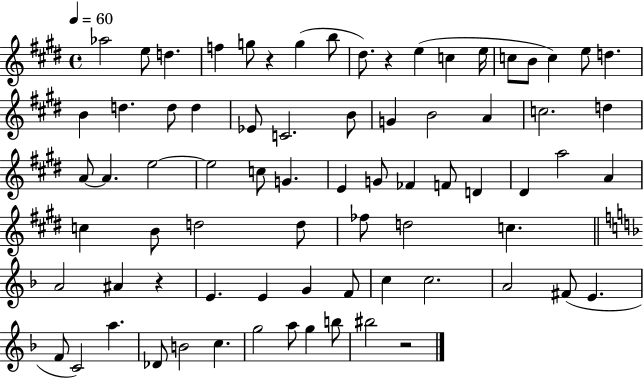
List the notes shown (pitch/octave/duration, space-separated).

Ab5/h E5/e D5/q. F5/q G5/e R/q G5/q B5/e D#5/e. R/q E5/q C5/q E5/s C5/e B4/e C5/q E5/e D5/q. B4/q D5/q. D5/e D5/q Eb4/e C4/h. B4/e G4/q B4/h A4/q C5/h. D5/q A4/e A4/q. E5/h E5/h C5/e G4/q. E4/q G4/e Fb4/q F4/e D4/q D#4/q A5/h A4/q C5/q B4/e D5/h D5/e Fb5/e D5/h C5/q. A4/h A#4/q R/q E4/q. E4/q G4/q F4/e C5/q C5/h. A4/h F#4/e E4/q. F4/e C4/h A5/q. Db4/e B4/h C5/q. G5/h A5/e G5/q B5/e B#5/h R/h